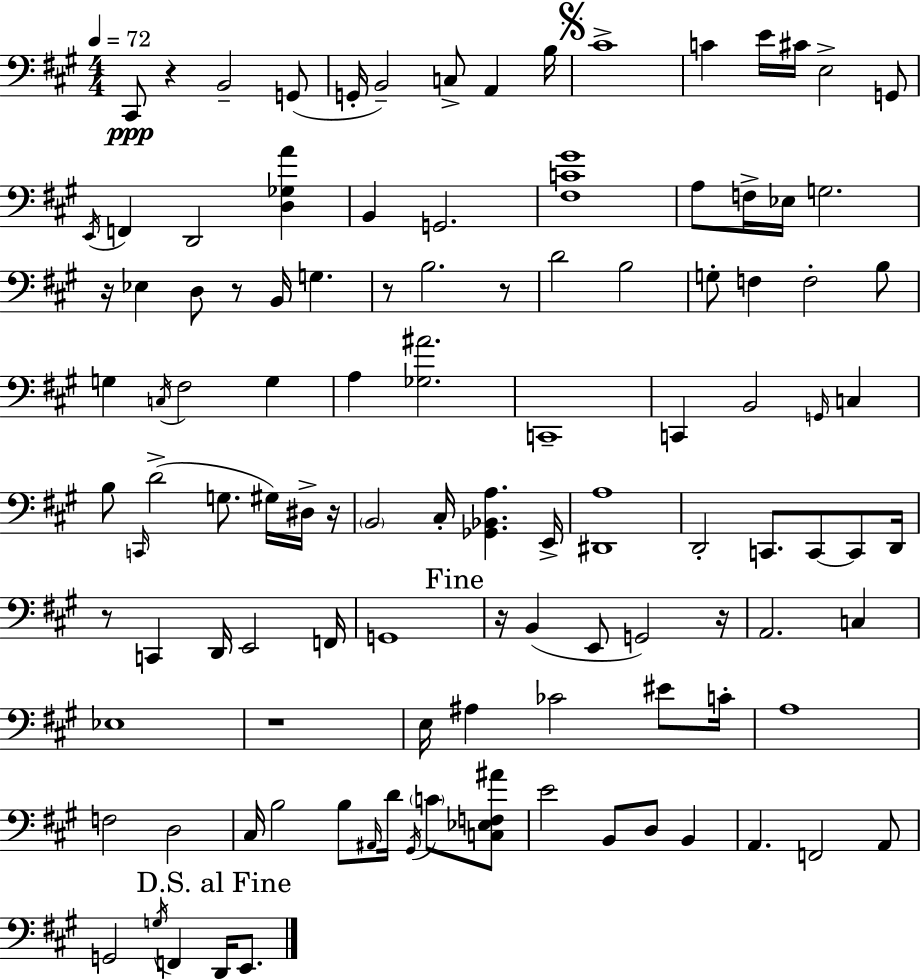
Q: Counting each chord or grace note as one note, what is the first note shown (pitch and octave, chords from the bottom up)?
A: C#2